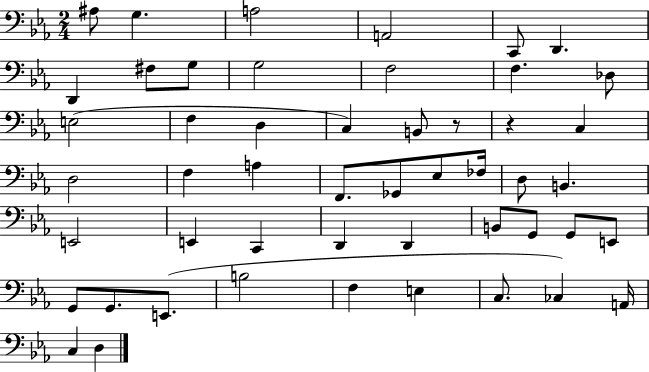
{
  \clef bass
  \numericTimeSignature
  \time 2/4
  \key ees \major
  ais8 g4. | a2 | a,2 | c,8 d,4. | \break d,4 fis8 g8 | g2 | f2 | f4. des8 | \break e2( | f4 d4 | c4) b,8 r8 | r4 c4 | \break d2 | f4 a4 | f,8. ges,8 ees8 fes16 | d8 b,4. | \break e,2 | e,4 c,4 | d,4 d,4 | b,8 g,8 g,8 e,8 | \break g,8 g,8. e,8.( | b2 | f4 e4 | c8. ces4) a,16 | \break c4 d4 | \bar "|."
}